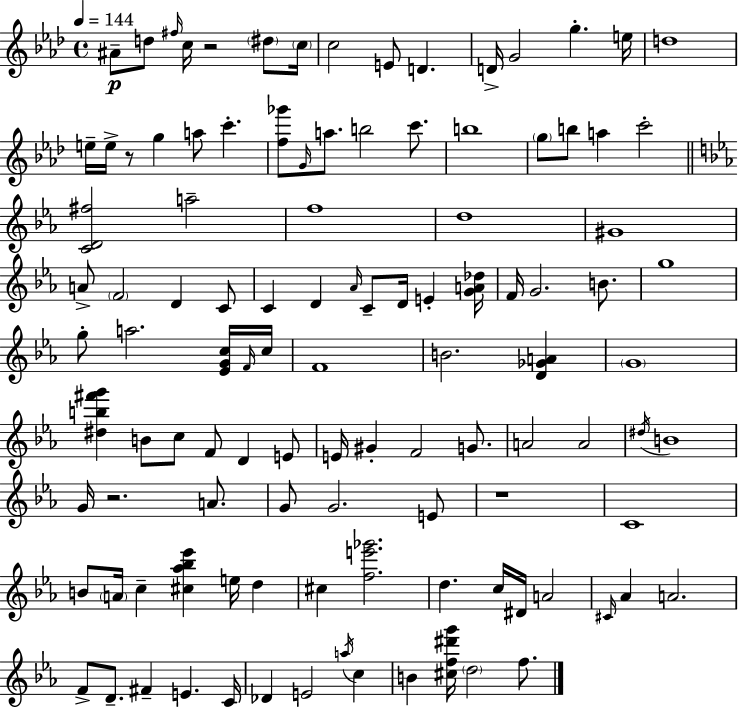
X:1
T:
M:C
L:1/8
Q:1/4=144
K:Fm
!p!!tenuto!^A =d {^f/2} c/2 z4 ^d c/2 | c4 =E =D3 | !accent!=D/2 G4 .g3 =e/2 | =d8 |
!tenuto!=e/2 !accent!=e/2 z g2 =a .c'3 | [f_g'] {=G/2} =a3/2 =b4 c'3/2 | =b8 | g =b =a2 .c'4 ||
K:Cm
[CD^f]4 !tenuto!=a4 | f8 | d8 | ^G8 |
!accent!=A F4 D2 C | C2 D2 {A/2} !tenuto!C D/2 .=E2 [G=A_d]/2 | F/2 G6 =B3/2 | g8 |
.g =a6 [EGc]/2 {F/2} c/2 | F8 | =B6 [D_G=A]2 | G8 |
[^d=b^f'g']2 =B c =F =D2 =E | =E/2 .^G2 F4 =G3/2 | =A4 =A4 | {/^d/2} =B8 |
G/2 z6 =A3/2 | G G6 =E | z8 | C8 |
=B =A/2 !tenuto!c2 [^c_a_be']2 =e/2 d2 | ^c2 [f=e'_g']6 | d3 c/2 ^D/2 =A4 | {^C/2} A2 =A6 |
!accent!F !tenuto!D3/2 !tenuto!^F2 =E3 C/2 | _D2 =E4 {/=a/2} c2 | =B2 [^cf^d'g']/2 =d4 f3/2 |]